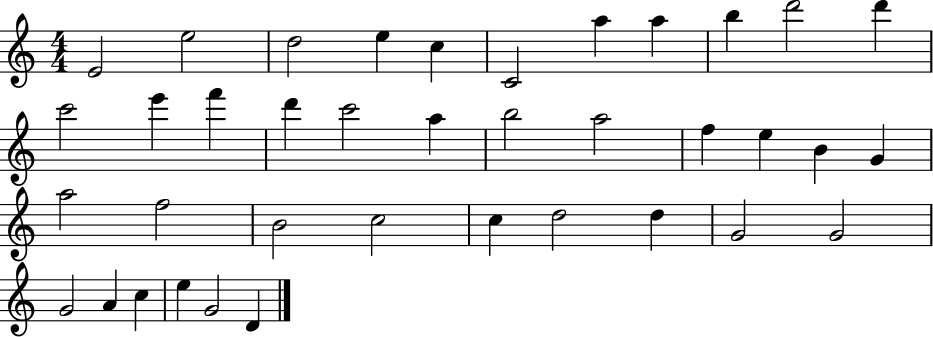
X:1
T:
M:4/4
L:1/8
K:C
E4 e4 | d4 e2 c2 | C4 a2 a2 | b2 d'4 d'2 |
c'4 e'2 f'2 | d'2 c'4 a2 | b4 a4 | f2 e2 B2 G2 |
a4 f4 | B4 c4 | c2 d4 d2 | G4 G4 |
G4 A2 c2 | e2 G4 D2 |]